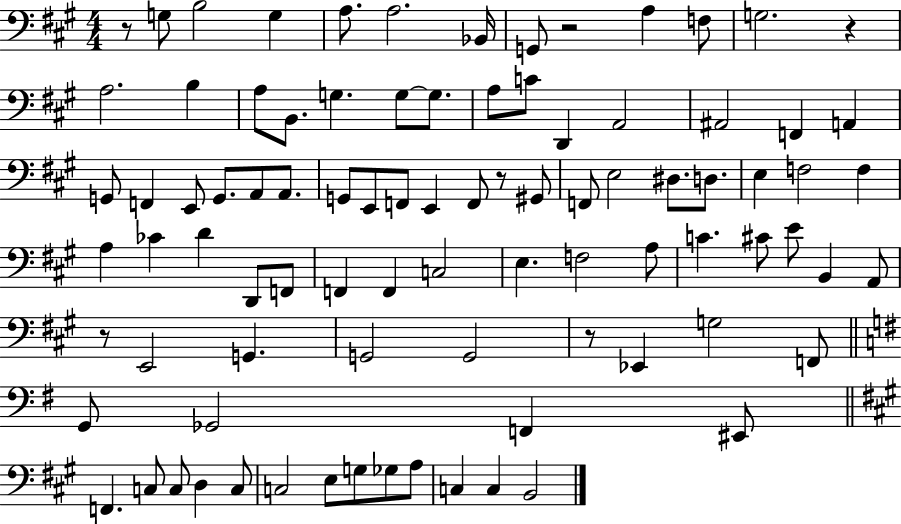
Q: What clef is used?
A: bass